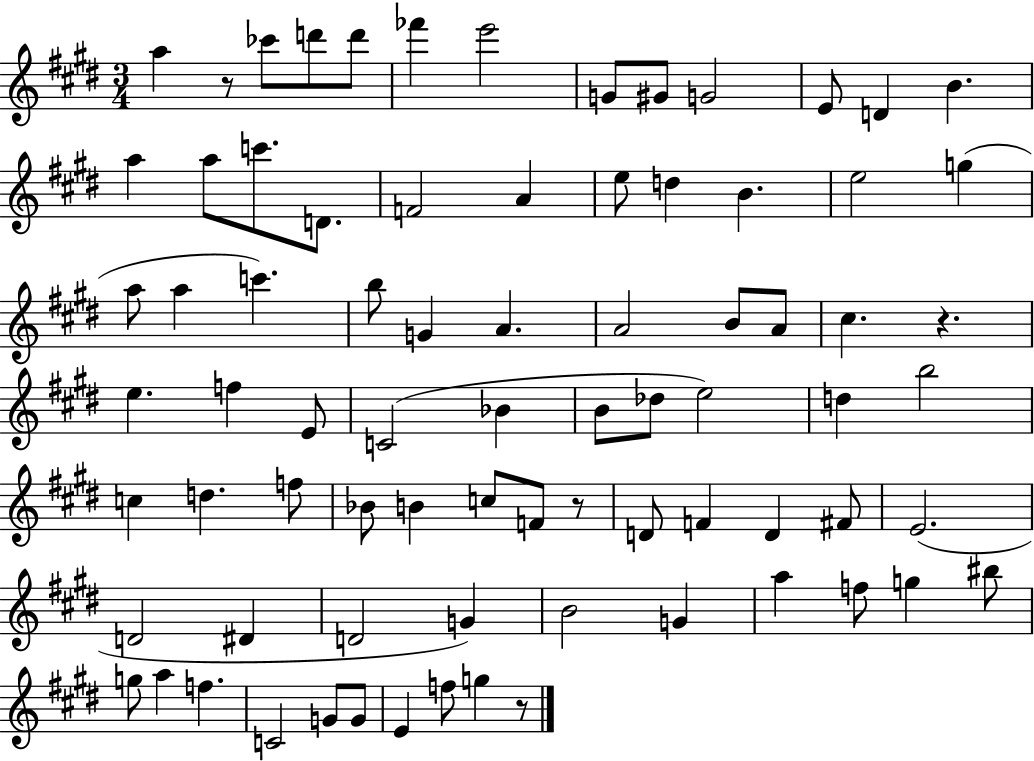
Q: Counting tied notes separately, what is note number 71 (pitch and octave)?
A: G4